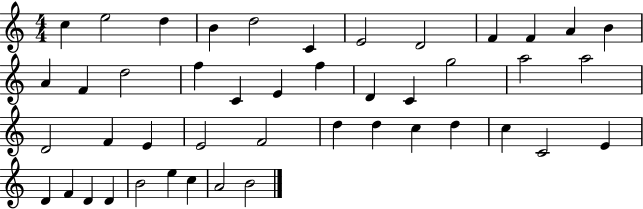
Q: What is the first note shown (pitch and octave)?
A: C5